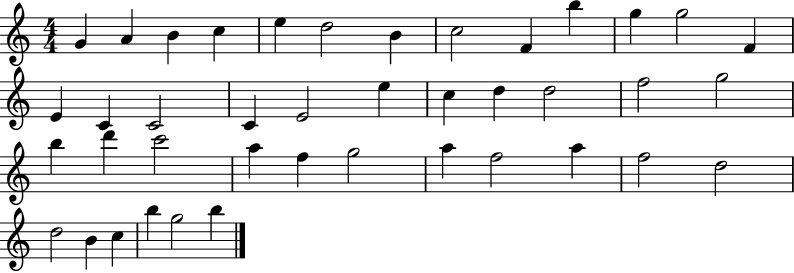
{
  \clef treble
  \numericTimeSignature
  \time 4/4
  \key c \major
  g'4 a'4 b'4 c''4 | e''4 d''2 b'4 | c''2 f'4 b''4 | g''4 g''2 f'4 | \break e'4 c'4 c'2 | c'4 e'2 e''4 | c''4 d''4 d''2 | f''2 g''2 | \break b''4 d'''4 c'''2 | a''4 f''4 g''2 | a''4 f''2 a''4 | f''2 d''2 | \break d''2 b'4 c''4 | b''4 g''2 b''4 | \bar "|."
}